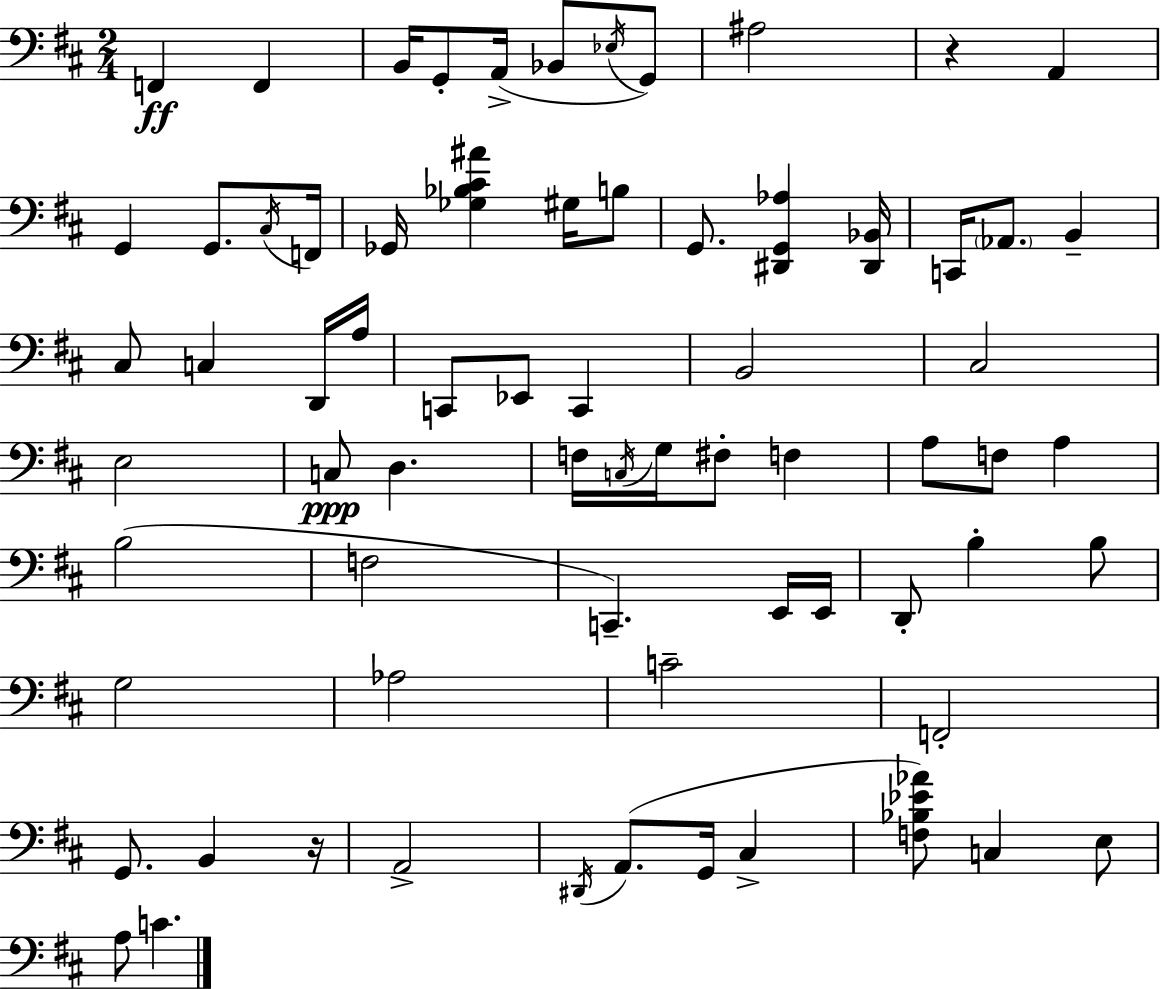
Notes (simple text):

F2/q F2/q B2/s G2/e A2/s Bb2/e {Eb3/s} G2/e A#3/h R/q A2/q G2/q G2/e. {C#3/s} F2/s Gb2/s [Gb3,Bb3,C#4,A#4]/q G#3/s B3/e G2/e. [D#2,G2,Ab3]/q [D#2,Bb2]/s C2/s Ab2/e. B2/q C#3/e C3/q D2/s A3/s C2/e Eb2/e C2/q B2/h C#3/h E3/h C3/e D3/q. F3/s {C3/s} G3/s F#3/e F3/q A3/e F3/e A3/q B3/h F3/h C2/q. E2/s E2/s D2/e B3/q B3/e G3/h Ab3/h C4/h F2/h G2/e. B2/q R/s A2/h {D#2/s} A2/e. G2/s C#3/q [F3,Bb3,Eb4,Ab4]/e C3/q E3/e A3/e C4/q.